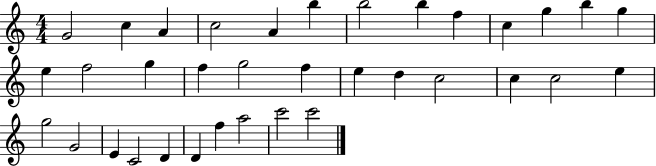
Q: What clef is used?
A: treble